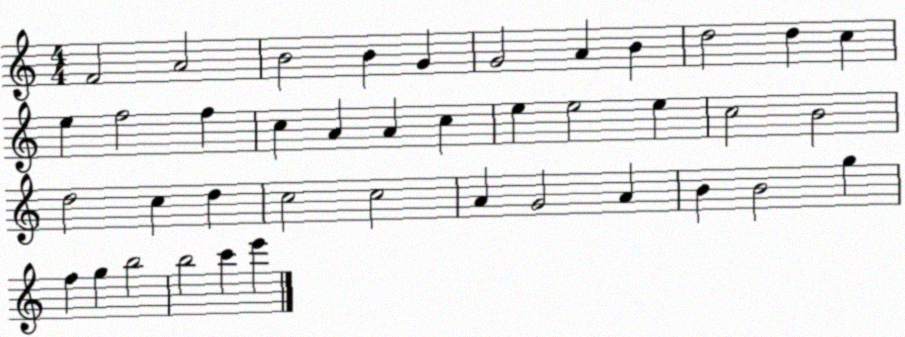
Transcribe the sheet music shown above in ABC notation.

X:1
T:
M:4/4
L:1/8
K:C
F4 A4 | B4 B2 G2 | G4 A2 B2 | d4 d2 c2 |
e2 f4 f2 | c2 A2 A2 c2 | e2 e4 e2 | c4 B4 |
d4 c2 d2 | c4 c4 | A2 G4 A2 | B2 B4 g2 |
f2 g2 b4 | b4 c'2 e'2 |]